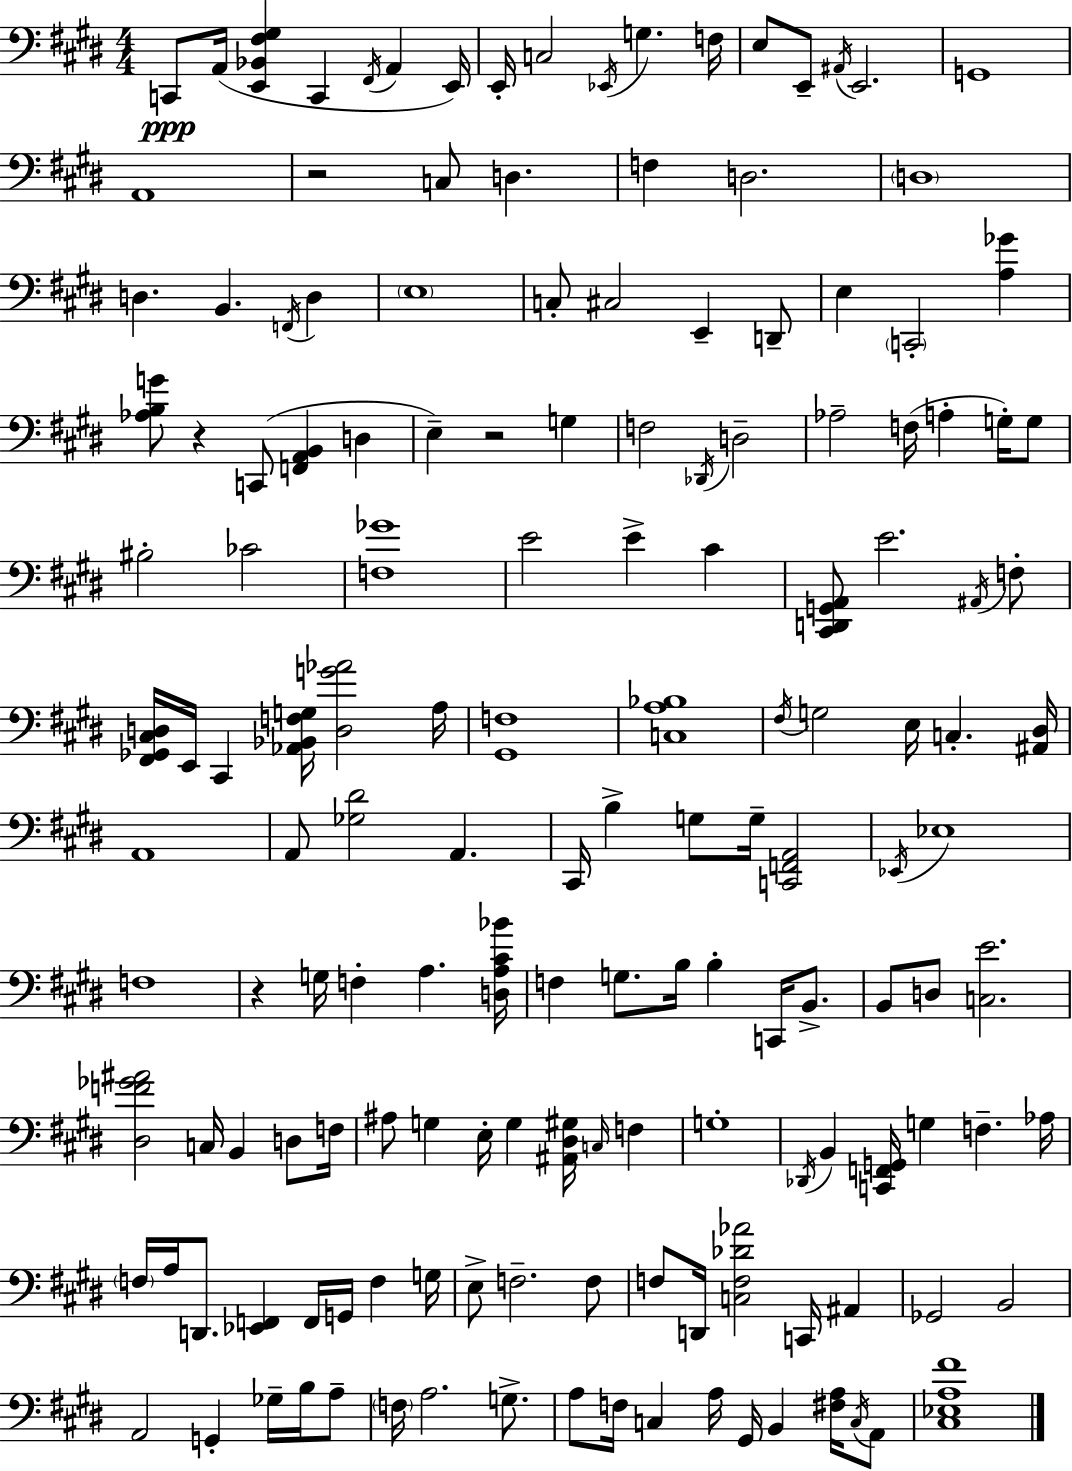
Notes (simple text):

C2/e A2/s [E2,Bb2,F#3,G#3]/q C2/q {F#2/s} A2/q E2/s E2/s C3/h {Eb2/s} G3/q. F3/s E3/e E2/e {A#2/s} E2/h. G2/w A2/w R/h C3/e D3/q. F3/q D3/h. D3/w D3/q. B2/q. {F2/s} D3/q E3/w C3/e C#3/h E2/q D2/e E3/q C2/h [A3,Gb4]/q [Ab3,B3,G4]/e R/q C2/e [F2,A2,B2]/q D3/q E3/q R/h G3/q F3/h {Db2/s} D3/h Ab3/h F3/s A3/q G3/s G3/e B#3/h Cb4/h [F3,Gb4]/w E4/h E4/q C#4/q [C#2,D2,G2,A2]/e E4/h. {A#2/s} F3/e [F#2,Gb2,C#3,D3]/s E2/s C#2/q [Ab2,Bb2,F3,G3]/s [D3,G4,Ab4]/h A3/s [G#2,F3]/w [C3,A3,Bb3]/w {F#3/s} G3/h E3/s C3/q. [A#2,D#3]/s A2/w A2/e [Gb3,D#4]/h A2/q. C#2/s B3/q G3/e G3/s [C2,F2,A2]/h {Eb2/s} Eb3/w F3/w R/q G3/s F3/q A3/q. [D3,A3,C#4,Bb4]/s F3/q G3/e. B3/s B3/q C2/s B2/e. B2/e D3/e [C3,E4]/h. [D#3,F4,Gb4,A#4]/h C3/s B2/q D3/e F3/s A#3/e G3/q E3/s G3/q [A#2,D#3,G#3]/s {C3/s} F3/q G3/w {Db2/s} B2/q [C2,F2,G2]/s G3/q F3/q. Ab3/s F3/s A3/s D2/e. [Eb2,F2]/q F2/s G2/s F3/q G3/s E3/e F3/h. F3/e F3/e D2/s [C3,F3,Db4,Ab4]/h C2/s A#2/q Gb2/h B2/h A2/h G2/q Gb3/s B3/s A3/e F3/s A3/h. G3/e. A3/e F3/s C3/q A3/s G#2/s B2/q [F#3,A3]/s {C3/s} A2/e [C#3,Eb3,A3,F#4]/w